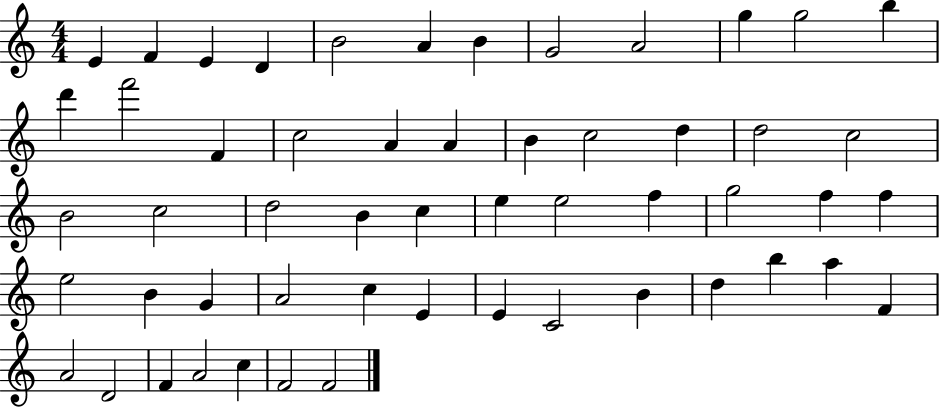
X:1
T:
M:4/4
L:1/8
K:C
E2 F2 E2 D2 | B4 A2 B2 | G4 A4 | g2 g4 b2 |
d'2 f'4 F2 | c4 A2 A2 | B2 c4 d2 | d4 c4 |
B4 c4 | d4 B2 c2 | e2 e4 f2 | g4 f2 f2 |
e4 B2 G2 | A4 c2 E2 | E2 C4 B2 | d2 b2 a2 F2 |
A4 D4 | F2 A4 c2 | F4 F4 |]